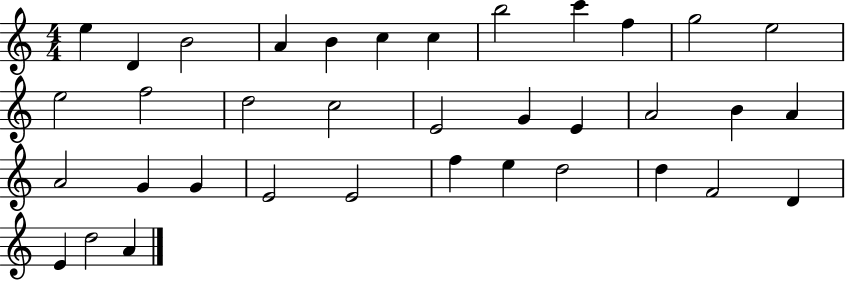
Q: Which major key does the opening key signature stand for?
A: C major